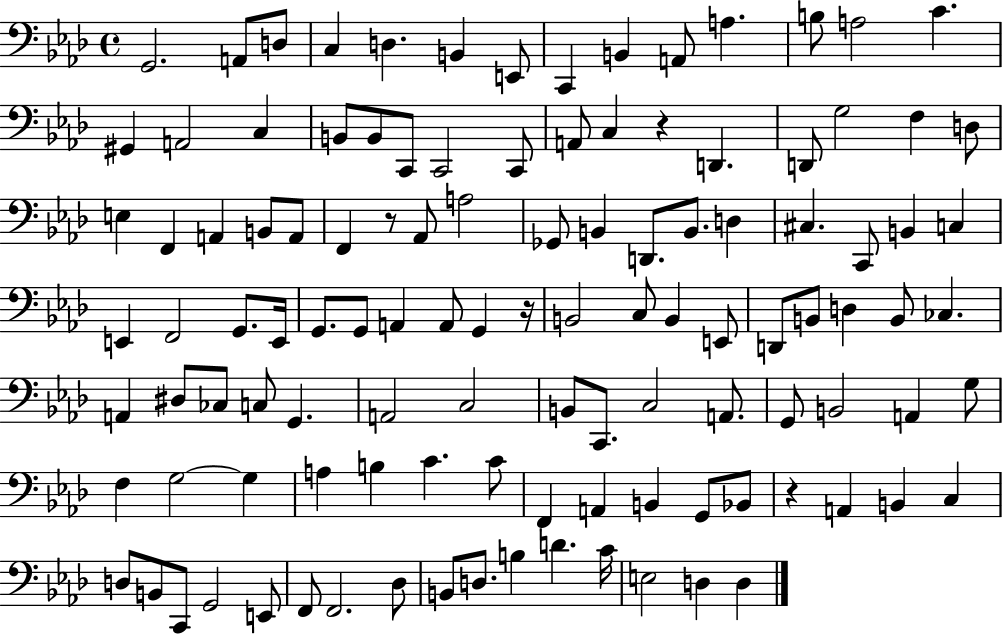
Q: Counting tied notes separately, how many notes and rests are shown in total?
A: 114